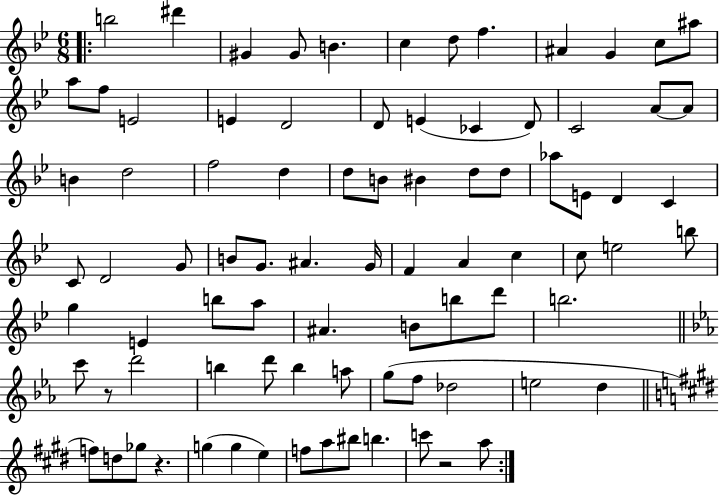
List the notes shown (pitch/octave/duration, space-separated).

B5/h D#6/q G#4/q G#4/e B4/q. C5/q D5/e F5/q. A#4/q G4/q C5/e A#5/e A5/e F5/e E4/h E4/q D4/h D4/e E4/q Cb4/q D4/e C4/h A4/e A4/e B4/q D5/h F5/h D5/q D5/e B4/e B#4/q D5/e D5/e Ab5/e E4/e D4/q C4/q C4/e D4/h G4/e B4/e G4/e. A#4/q. G4/s F4/q A4/q C5/q C5/e E5/h B5/e G5/q E4/q B5/e A5/e A#4/q. B4/e B5/e D6/e B5/h. C6/e R/e D6/h B5/q D6/e B5/q A5/e G5/e F5/e Db5/h E5/h D5/q F5/e D5/e Gb5/e R/q. G5/q G5/q E5/q F5/e A5/e B#5/e B5/q. C6/e R/h A5/e